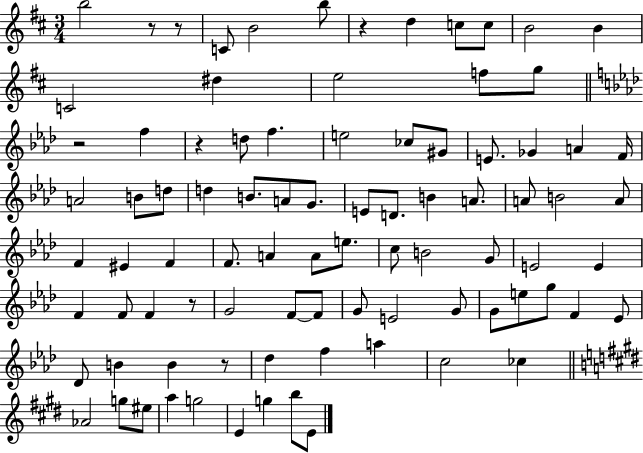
{
  \clef treble
  \numericTimeSignature
  \time 3/4
  \key d \major
  b''2 r8 r8 | c'8 b'2 b''8 | r4 d''4 c''8 c''8 | b'2 b'4 | \break c'2 dis''4 | e''2 f''8 g''8 | \bar "||" \break \key f \minor r2 f''4 | r4 d''8 f''4. | e''2 ces''8 gis'8 | e'8. ges'4 a'4 f'16 | \break a'2 b'8 d''8 | d''4 b'8. a'8 g'8. | e'8 d'8. b'4 a'8. | a'8 b'2 a'8 | \break f'4 eis'4 f'4 | f'8. a'4 a'8 e''8. | c''8 b'2 g'8 | e'2 e'4 | \break f'4 f'8 f'4 r8 | g'2 f'8~ f'8 | g'8 e'2 g'8 | g'8 e''8 g''8 f'4 ees'8 | \break des'8 b'4 b'4 r8 | des''4 f''4 a''4 | c''2 ces''4 | \bar "||" \break \key e \major aes'2 g''8 eis''8 | a''4 g''2 | e'4 g''4 b''8 e'8 | \bar "|."
}